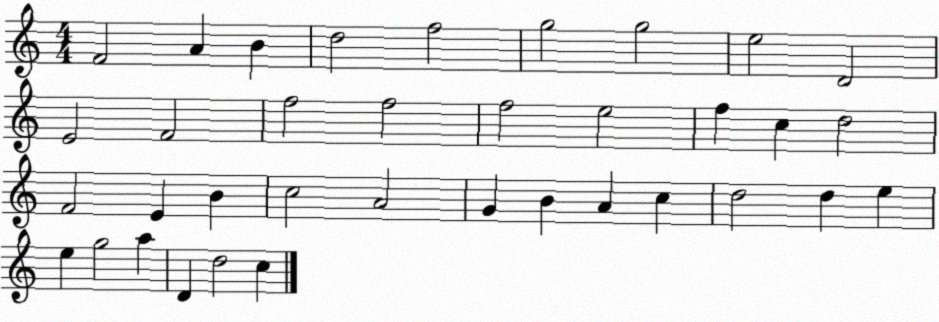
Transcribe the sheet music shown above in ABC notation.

X:1
T:
M:4/4
L:1/8
K:C
F4 A2 B2 | d4 f4 | g4 g4 | e4 D4 |
E4 F4 | f4 f4 | f4 e4 | f2 c2 d4 |
F4 E2 B2 | c4 A4 | G2 B2 A2 c2 | d4 d2 e2 |
e2 g4 a2 | D2 d4 c2 |]